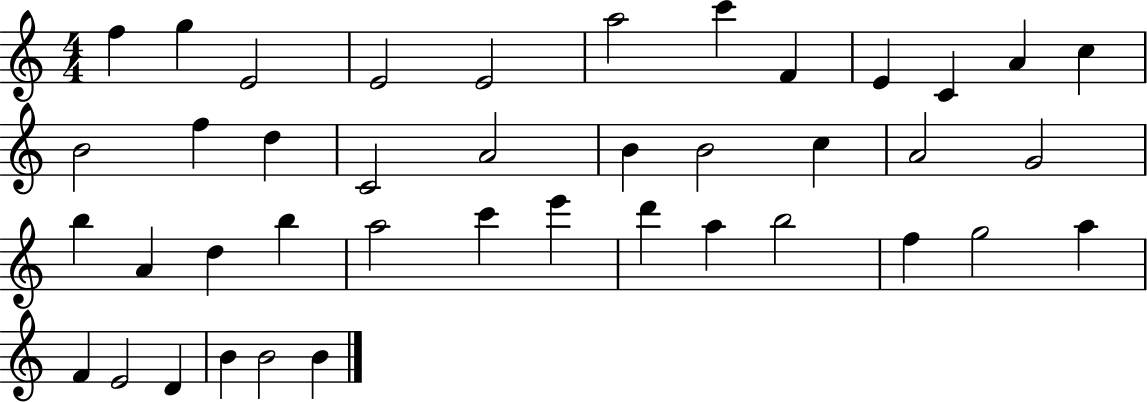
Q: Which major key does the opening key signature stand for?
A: C major